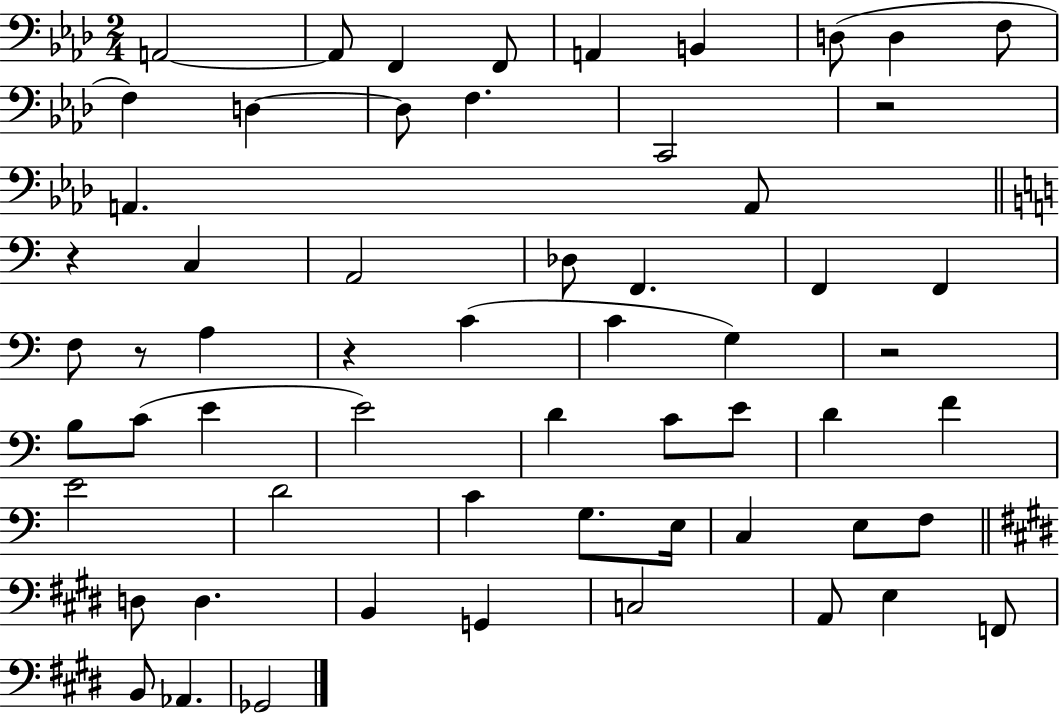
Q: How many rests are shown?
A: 5